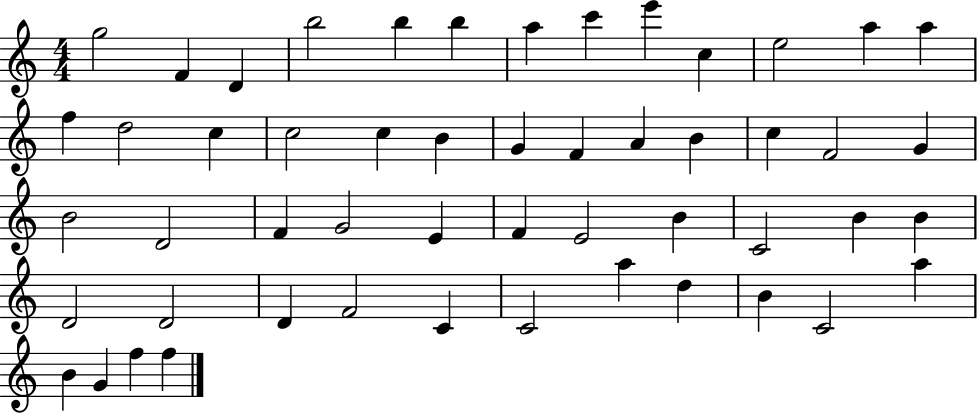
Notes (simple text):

G5/h F4/q D4/q B5/h B5/q B5/q A5/q C6/q E6/q C5/q E5/h A5/q A5/q F5/q D5/h C5/q C5/h C5/q B4/q G4/q F4/q A4/q B4/q C5/q F4/h G4/q B4/h D4/h F4/q G4/h E4/q F4/q E4/h B4/q C4/h B4/q B4/q D4/h D4/h D4/q F4/h C4/q C4/h A5/q D5/q B4/q C4/h A5/q B4/q G4/q F5/q F5/q